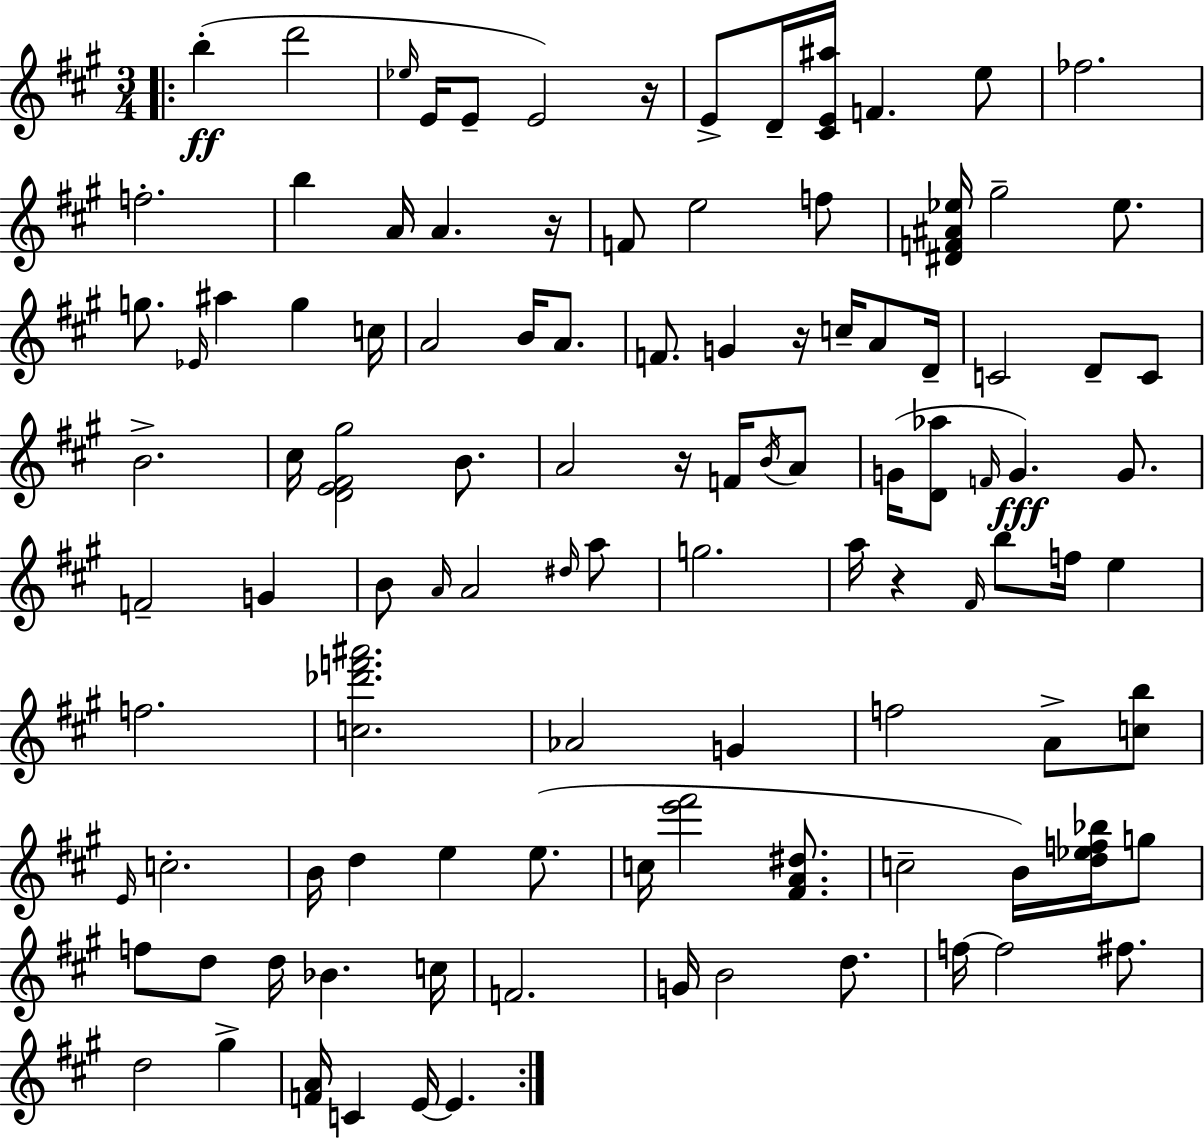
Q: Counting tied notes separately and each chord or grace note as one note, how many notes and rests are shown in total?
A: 107